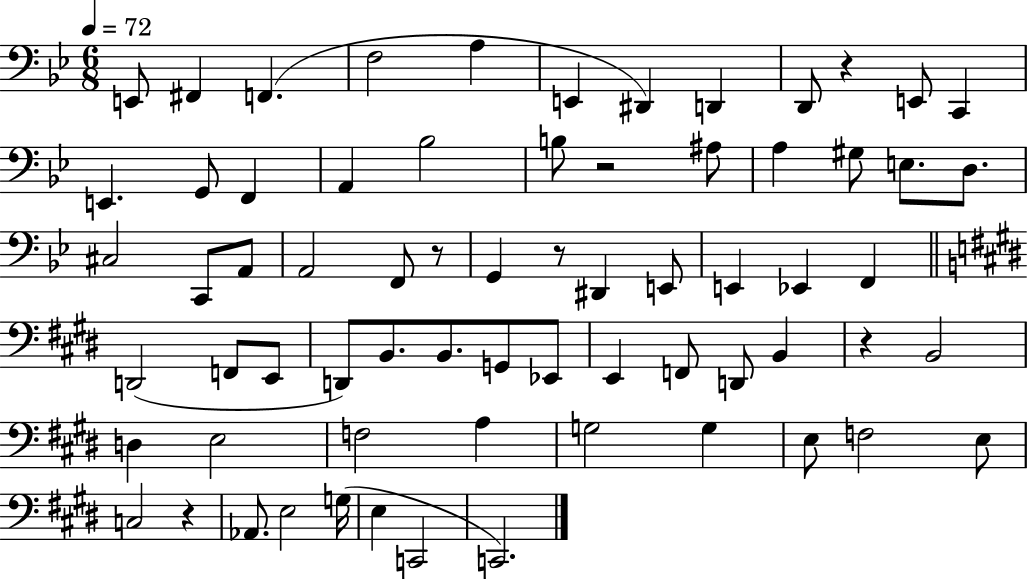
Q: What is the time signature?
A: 6/8